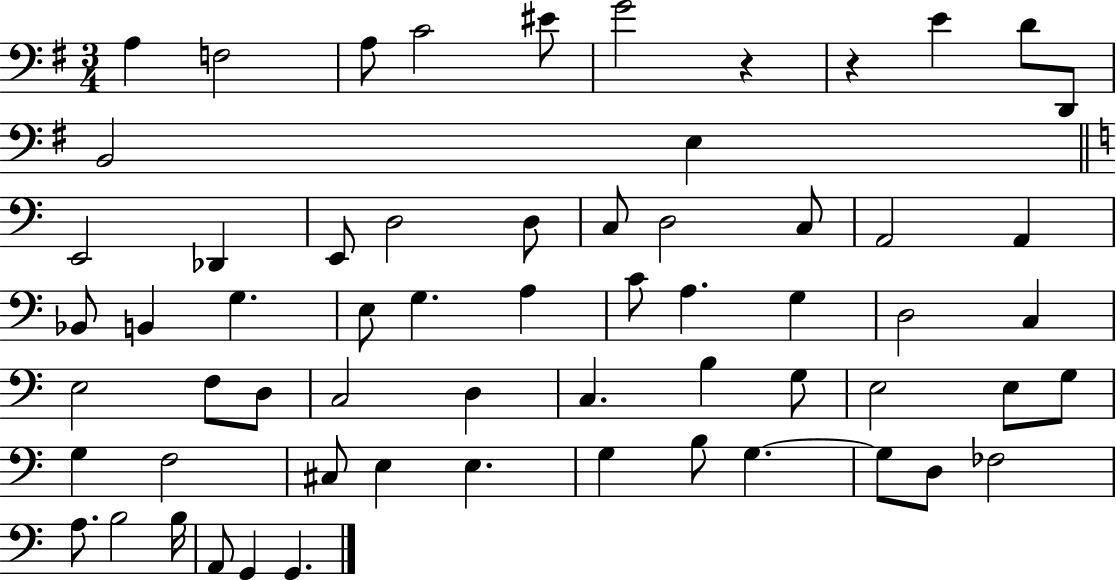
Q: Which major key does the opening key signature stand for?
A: G major